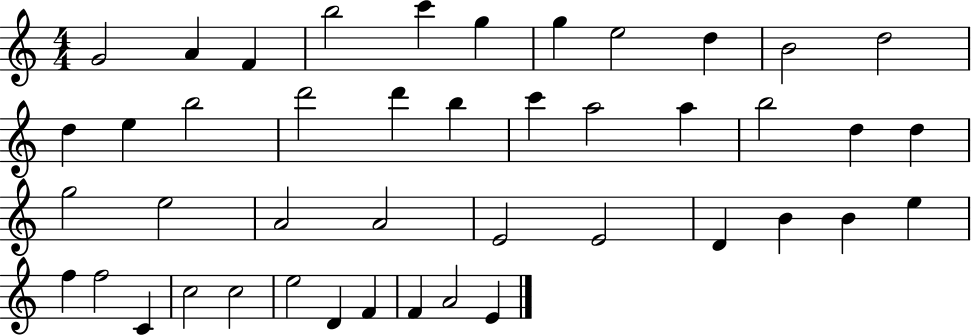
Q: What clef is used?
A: treble